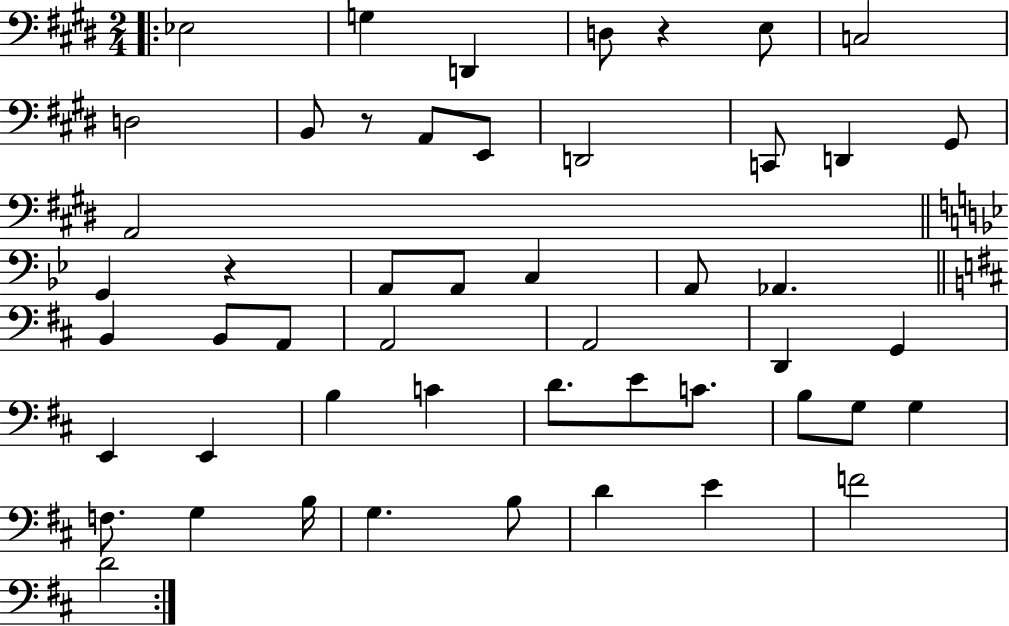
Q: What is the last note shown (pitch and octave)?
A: D4